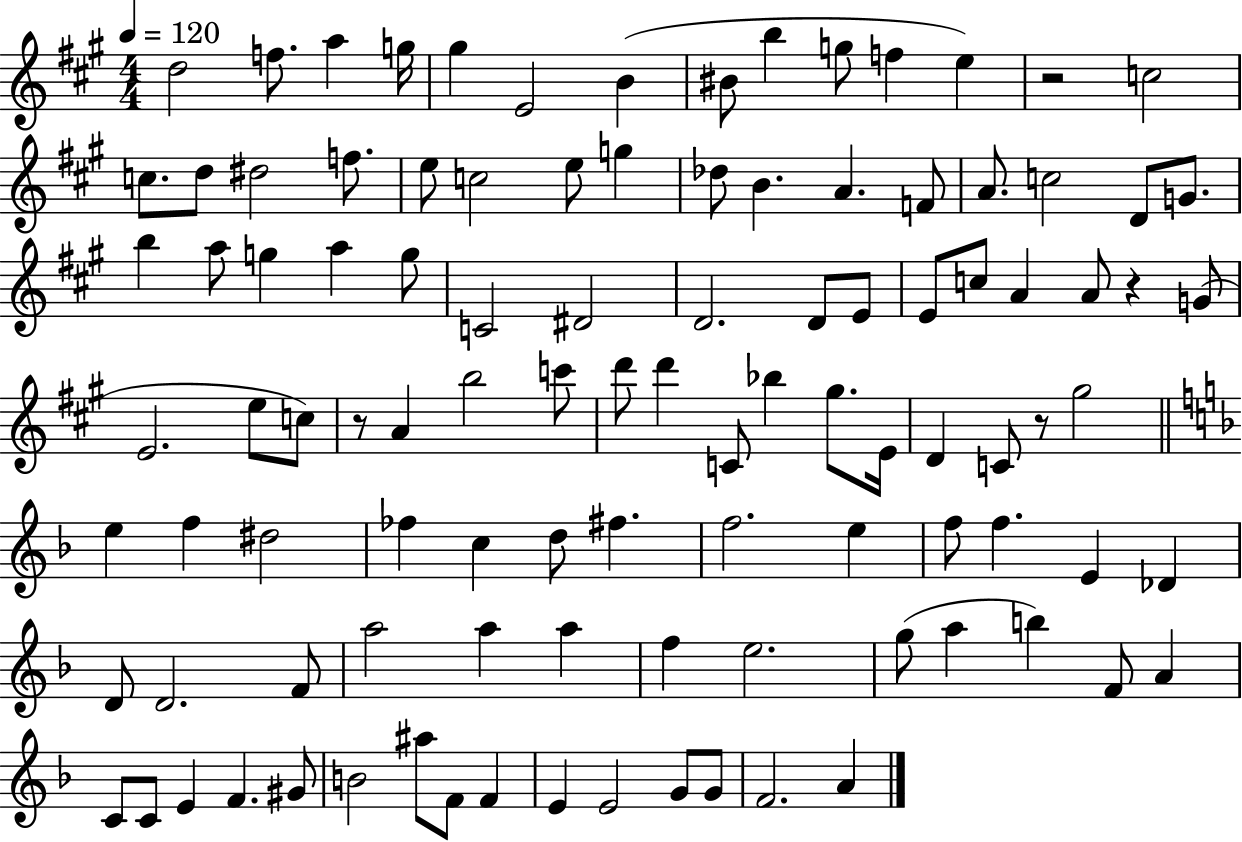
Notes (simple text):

D5/h F5/e. A5/q G5/s G#5/q E4/h B4/q B#4/e B5/q G5/e F5/q E5/q R/h C5/h C5/e. D5/e D#5/h F5/e. E5/e C5/h E5/e G5/q Db5/e B4/q. A4/q. F4/e A4/e. C5/h D4/e G4/e. B5/q A5/e G5/q A5/q G5/e C4/h D#4/h D4/h. D4/e E4/e E4/e C5/e A4/q A4/e R/q G4/e E4/h. E5/e C5/e R/e A4/q B5/h C6/e D6/e D6/q C4/e Bb5/q G#5/e. E4/s D4/q C4/e R/e G#5/h E5/q F5/q D#5/h Fb5/q C5/q D5/e F#5/q. F5/h. E5/q F5/e F5/q. E4/q Db4/q D4/e D4/h. F4/e A5/h A5/q A5/q F5/q E5/h. G5/e A5/q B5/q F4/e A4/q C4/e C4/e E4/q F4/q. G#4/e B4/h A#5/e F4/e F4/q E4/q E4/h G4/e G4/e F4/h. A4/q